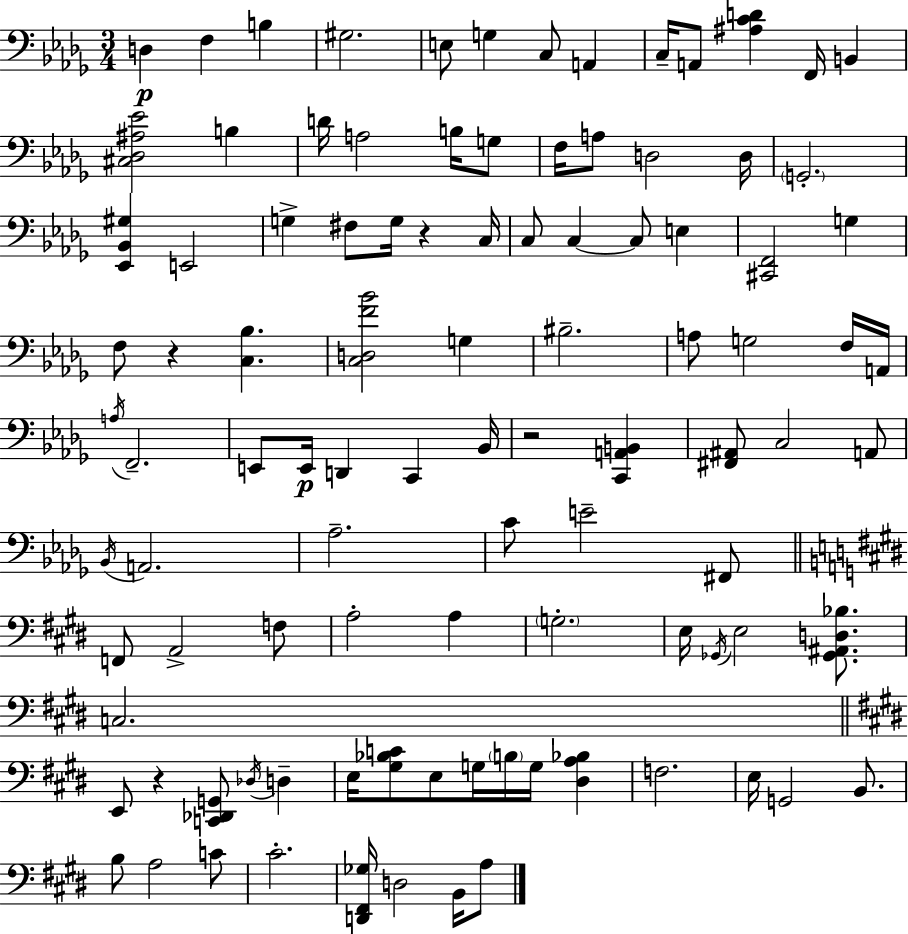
X:1
T:
M:3/4
L:1/8
K:Bbm clef=bass
!p!=D,2 F,2 =B,2 | ^G,6 | =E, =G,2 C, =A,,2 | !tenuto!C,/2 =A,, [^A,C=D]2 F,,/2 =B,,2 |
[^C,D,^A,E]4 =B,2 | =D/2 =A,4 =B,/2 =G, | F,/2 =A, =D,4 =D,/2 | .=G,,6 |
[E,,B,,^G,]2 =E,,4 | !accent!=G,2 ^F, =G,/2 z2 C,/2 | C, C,2- C, =E,2 | [^C,,F,,]4 =G,2 |
F, z2 [C,B,]3 | [C,=D,FB]4 =G,2 | !tenuto!^B,6 | =A, =G,4 F,/2 =A,,/2 |
{/=A,/2} !tenuto!F,,6 | =E,, !p!=E,,/2 =D,,2 C,,2 B,,/2 | z4 [C,,=A,,=B,,]2 | [^F,,^A,,] C,4 =A,, |
{/B,,/2} =A,,6 | !tenuto!A,6 | C !tenuto!=E4 ^F,, ||
K:E clef=bass
=F,, !accent!A,,4 =F, | .A,4 A,2 | .=G,6 | E,/2 {/_G,,/2} E,4 [_G,,^A,,=D,_B,]3/2 |
=C,6 ||
K:E clef=bass
E,, z2 [=C,,_D,,=G,,] {/_D,/2} !tenuto!=D,2 | E,/2 [G,_B,=C] E, =G,/2 =B,/2 =G,/2 [D,A,_B,]2 | =F,6 | E,/2 =G,,4 B,,3/2 |
B, A,4 =C | .C6 | [=D,,F,,_G,]/2 =D,4 B,,/2 A, |]